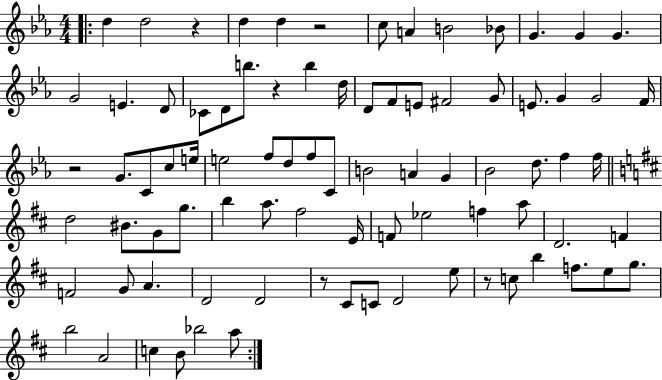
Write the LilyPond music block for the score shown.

{
  \clef treble
  \numericTimeSignature
  \time 4/4
  \key ees \major
  \repeat volta 2 { \bar ".|:" d''4 d''2 r4 | d''4 d''4 r2 | c''8 a'4 b'2 bes'8 | g'4. g'4 g'4. | \break g'2 e'4. d'8 | ces'8 d'8 b''8. r4 b''4 d''16 | d'8 f'8 e'8 fis'2 g'8 | e'8. g'4 g'2 f'16 | \break r2 g'8. c'8 c''8 e''16 | e''2 f''8 d''8 f''8 c'8 | b'2 a'4 g'4 | bes'2 d''8. f''4 f''16 | \break \bar "||" \break \key d \major d''2 bis'8. g'8 g''8. | b''4 a''8. fis''2 e'16 | f'8 ees''2 f''4 a''8 | d'2. f'4 | \break f'2 g'8 a'4. | d'2 d'2 | r8 cis'8 c'8 d'2 e''8 | r8 c''8 b''4 f''8. e''8 g''8. | \break b''2 a'2 | c''4 b'8 bes''2 a''8 | }
}